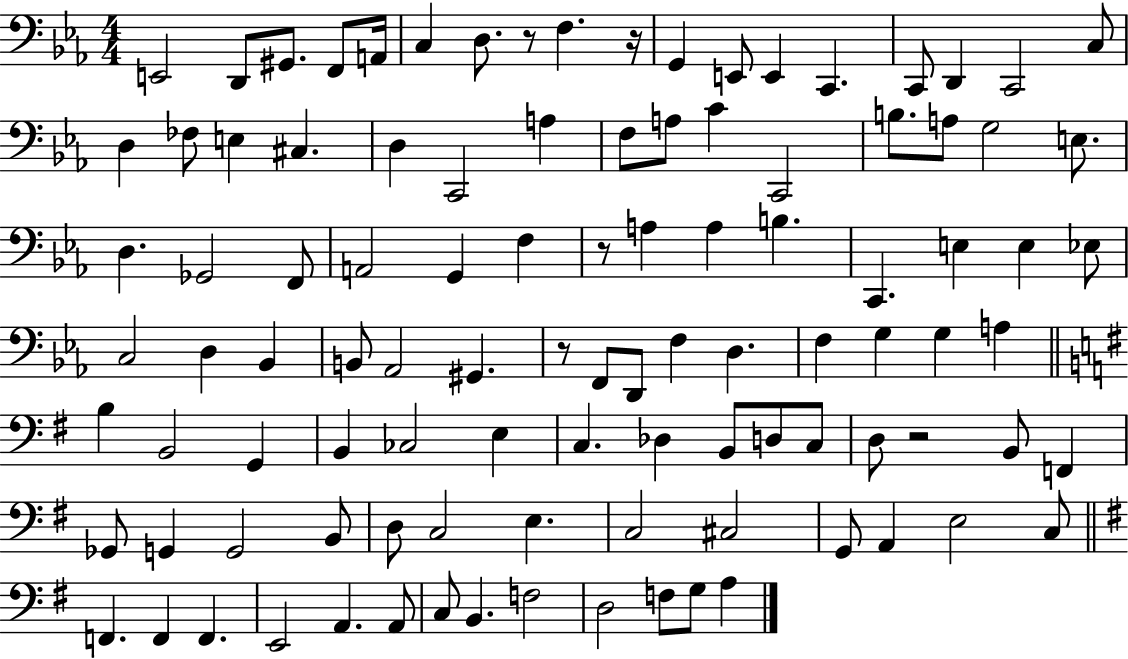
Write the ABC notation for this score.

X:1
T:
M:4/4
L:1/8
K:Eb clef=bass
=E,,4 D,, ^G,,3/2 F,, =A,,/2 | C,2 D,3/2 z F,3 z/2 | G,,2 =E,, =E,,2 C,,3 | C,, D,,2 C,,4 C, |
D,2 _F, =E,2 ^C,3 | D,2 C,,4 =A,2 | F, =A, C2 C,,4 | =B,3/2 =A, G,4 =E,3/2 |
D,3 _G,,4 F,, | =A,,4 G,,2 F,2 | z =A,2 =A,2 =B,3 | C,,3 =E,2 =E,2 _E, |
C,4 D,2 B,,2 | =B,, A,,4 ^G,,3 | z F,, D,, F,2 D,3 | F,2 G,2 G,2 =A,2 ||
K:G clef=bass
B,2 B,,4 G,,2 | B,,2 _C,4 E,2 | C,3 _D,2 B,, =D, C, | D, z4 B,, =F,,2 |
_G,, =G,,2 =G,,4 B,, | D, C,4 E,3 | C,4 ^C,4 | G,, A,,2 E,4 C, ||
K:G clef=bass
=F,,3 =F,,2 =F,,3 | E,,4 A,,3 A,, | C, B,,3 =F,4 | D,4 =F, G, A,2 |]